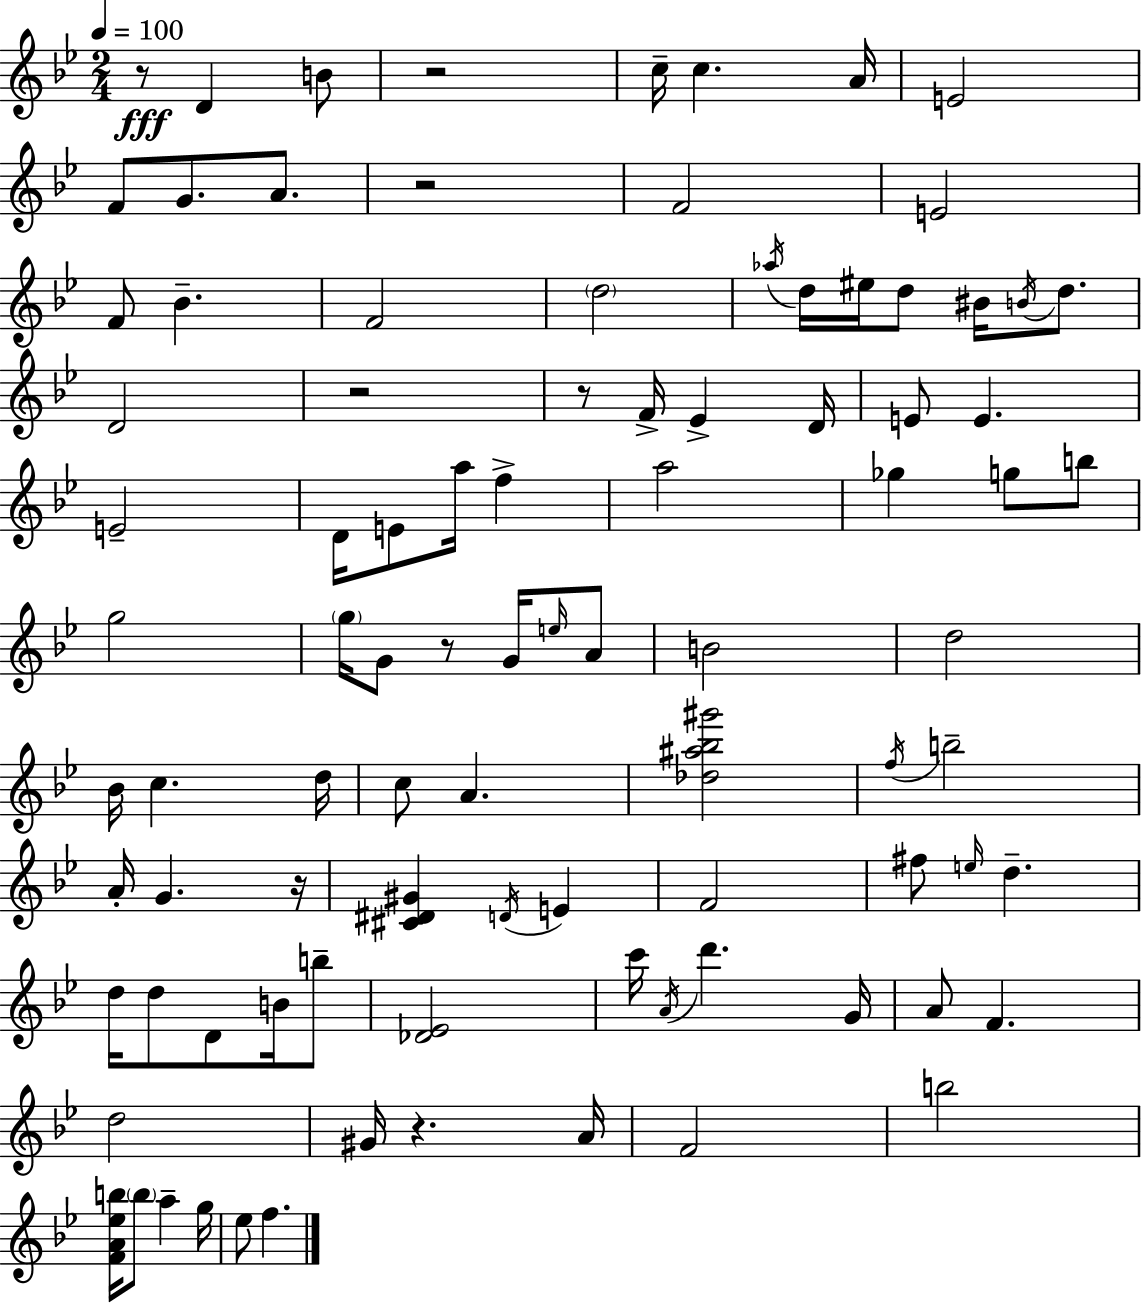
{
  \clef treble
  \numericTimeSignature
  \time 2/4
  \key g \minor
  \tempo 4 = 100
  r8\fff d'4 b'8 | r2 | c''16-- c''4. a'16 | e'2 | \break f'8 g'8. a'8. | r2 | f'2 | e'2 | \break f'8 bes'4.-- | f'2 | \parenthesize d''2 | \acciaccatura { aes''16 } d''16 eis''16 d''8 bis'16 \acciaccatura { b'16 } d''8. | \break d'2 | r2 | r8 f'16-> ees'4-> d'16 | e'8 e'4. | \break e'2-- | d'16 e'8 a''16 f''4-> | a''2 | ges''4 g''8 b''8 | \break g''2 | \parenthesize g''16 g'8 r8 g'16 \grace { e''16 } a'8 | b'2 | d''2 | \break bes'16 c''4. d''16 | c''8 a'4. | <des'' ais'' bes'' gis'''>2 | \acciaccatura { f''16 } b''2-- | \break a'16-. g'4. r16 | <cis' dis' gis'>4 \acciaccatura { d'16 } e'4 | f'2 | fis''8 \grace { e''16 } d''4.-- | \break d''16 d''8 d'8 b'16 b''8-- | <des' ees'>2 | c'''16 \acciaccatura { a'16 } d'''4. g'16 | a'8 f'4. | \break d''2 | gis'16 r4. a'16 | f'2 | b''2 | \break <f' a' ees'' b''>16 \parenthesize b''8 a''4-- g''16 | ees''8 f''4. | \bar "|."
}